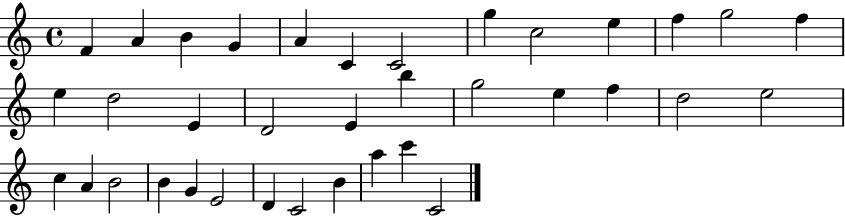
X:1
T:
M:C
L:1/8
K:C
F2 A2 B2 G2 | A2 C2 C4 | g2 c4 e2 | f2 g4 f2 |
e2 d4 E2 | D4 E2 b2 | g4 e2 f2 | d4 e4 |
c2 A2 B4 | B2 G2 E4 | D2 C4 B2 | a2 c'2 C4 |]